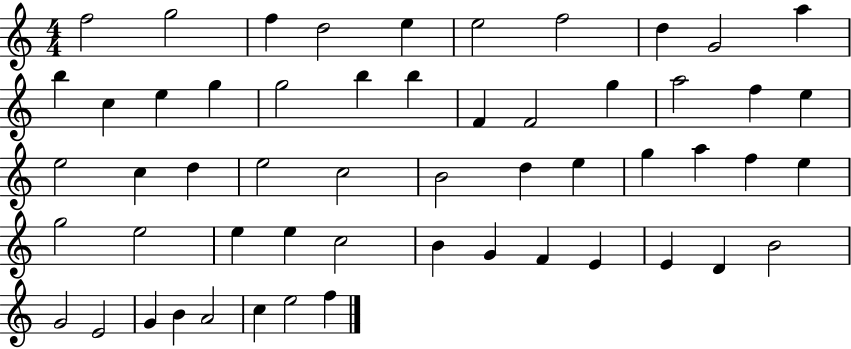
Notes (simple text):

F5/h G5/h F5/q D5/h E5/q E5/h F5/h D5/q G4/h A5/q B5/q C5/q E5/q G5/q G5/h B5/q B5/q F4/q F4/h G5/q A5/h F5/q E5/q E5/h C5/q D5/q E5/h C5/h B4/h D5/q E5/q G5/q A5/q F5/q E5/q G5/h E5/h E5/q E5/q C5/h B4/q G4/q F4/q E4/q E4/q D4/q B4/h G4/h E4/h G4/q B4/q A4/h C5/q E5/h F5/q